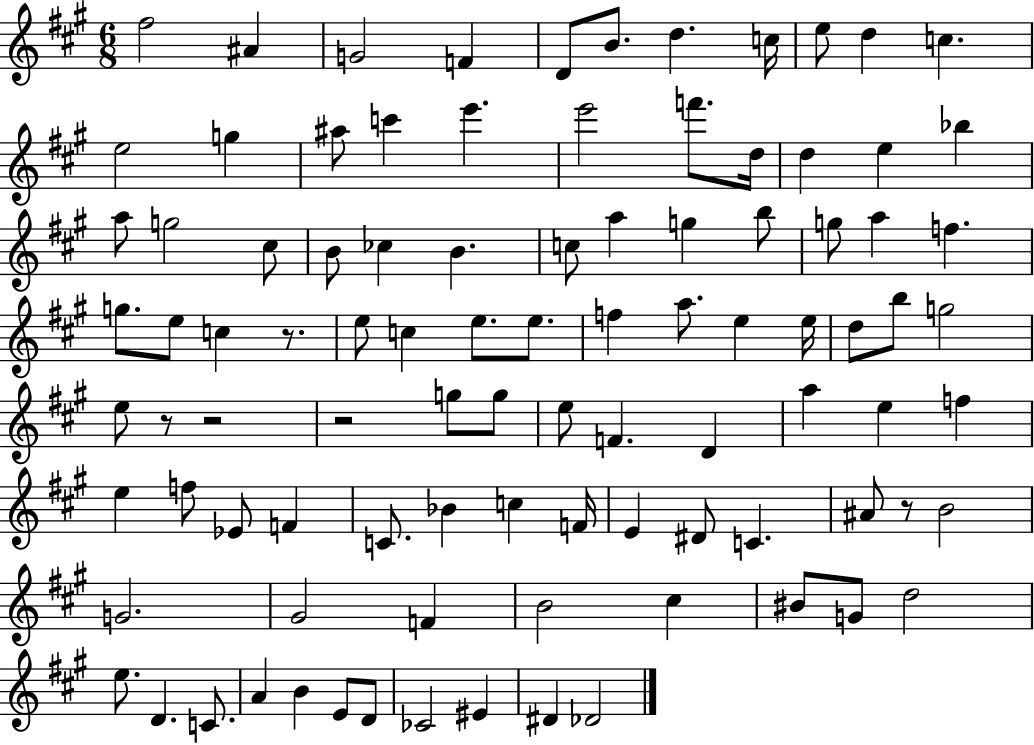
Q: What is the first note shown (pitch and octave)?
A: F#5